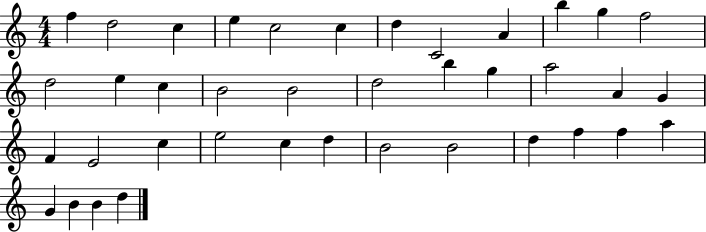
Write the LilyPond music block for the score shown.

{
  \clef treble
  \numericTimeSignature
  \time 4/4
  \key c \major
  f''4 d''2 c''4 | e''4 c''2 c''4 | d''4 c'2 a'4 | b''4 g''4 f''2 | \break d''2 e''4 c''4 | b'2 b'2 | d''2 b''4 g''4 | a''2 a'4 g'4 | \break f'4 e'2 c''4 | e''2 c''4 d''4 | b'2 b'2 | d''4 f''4 f''4 a''4 | \break g'4 b'4 b'4 d''4 | \bar "|."
}